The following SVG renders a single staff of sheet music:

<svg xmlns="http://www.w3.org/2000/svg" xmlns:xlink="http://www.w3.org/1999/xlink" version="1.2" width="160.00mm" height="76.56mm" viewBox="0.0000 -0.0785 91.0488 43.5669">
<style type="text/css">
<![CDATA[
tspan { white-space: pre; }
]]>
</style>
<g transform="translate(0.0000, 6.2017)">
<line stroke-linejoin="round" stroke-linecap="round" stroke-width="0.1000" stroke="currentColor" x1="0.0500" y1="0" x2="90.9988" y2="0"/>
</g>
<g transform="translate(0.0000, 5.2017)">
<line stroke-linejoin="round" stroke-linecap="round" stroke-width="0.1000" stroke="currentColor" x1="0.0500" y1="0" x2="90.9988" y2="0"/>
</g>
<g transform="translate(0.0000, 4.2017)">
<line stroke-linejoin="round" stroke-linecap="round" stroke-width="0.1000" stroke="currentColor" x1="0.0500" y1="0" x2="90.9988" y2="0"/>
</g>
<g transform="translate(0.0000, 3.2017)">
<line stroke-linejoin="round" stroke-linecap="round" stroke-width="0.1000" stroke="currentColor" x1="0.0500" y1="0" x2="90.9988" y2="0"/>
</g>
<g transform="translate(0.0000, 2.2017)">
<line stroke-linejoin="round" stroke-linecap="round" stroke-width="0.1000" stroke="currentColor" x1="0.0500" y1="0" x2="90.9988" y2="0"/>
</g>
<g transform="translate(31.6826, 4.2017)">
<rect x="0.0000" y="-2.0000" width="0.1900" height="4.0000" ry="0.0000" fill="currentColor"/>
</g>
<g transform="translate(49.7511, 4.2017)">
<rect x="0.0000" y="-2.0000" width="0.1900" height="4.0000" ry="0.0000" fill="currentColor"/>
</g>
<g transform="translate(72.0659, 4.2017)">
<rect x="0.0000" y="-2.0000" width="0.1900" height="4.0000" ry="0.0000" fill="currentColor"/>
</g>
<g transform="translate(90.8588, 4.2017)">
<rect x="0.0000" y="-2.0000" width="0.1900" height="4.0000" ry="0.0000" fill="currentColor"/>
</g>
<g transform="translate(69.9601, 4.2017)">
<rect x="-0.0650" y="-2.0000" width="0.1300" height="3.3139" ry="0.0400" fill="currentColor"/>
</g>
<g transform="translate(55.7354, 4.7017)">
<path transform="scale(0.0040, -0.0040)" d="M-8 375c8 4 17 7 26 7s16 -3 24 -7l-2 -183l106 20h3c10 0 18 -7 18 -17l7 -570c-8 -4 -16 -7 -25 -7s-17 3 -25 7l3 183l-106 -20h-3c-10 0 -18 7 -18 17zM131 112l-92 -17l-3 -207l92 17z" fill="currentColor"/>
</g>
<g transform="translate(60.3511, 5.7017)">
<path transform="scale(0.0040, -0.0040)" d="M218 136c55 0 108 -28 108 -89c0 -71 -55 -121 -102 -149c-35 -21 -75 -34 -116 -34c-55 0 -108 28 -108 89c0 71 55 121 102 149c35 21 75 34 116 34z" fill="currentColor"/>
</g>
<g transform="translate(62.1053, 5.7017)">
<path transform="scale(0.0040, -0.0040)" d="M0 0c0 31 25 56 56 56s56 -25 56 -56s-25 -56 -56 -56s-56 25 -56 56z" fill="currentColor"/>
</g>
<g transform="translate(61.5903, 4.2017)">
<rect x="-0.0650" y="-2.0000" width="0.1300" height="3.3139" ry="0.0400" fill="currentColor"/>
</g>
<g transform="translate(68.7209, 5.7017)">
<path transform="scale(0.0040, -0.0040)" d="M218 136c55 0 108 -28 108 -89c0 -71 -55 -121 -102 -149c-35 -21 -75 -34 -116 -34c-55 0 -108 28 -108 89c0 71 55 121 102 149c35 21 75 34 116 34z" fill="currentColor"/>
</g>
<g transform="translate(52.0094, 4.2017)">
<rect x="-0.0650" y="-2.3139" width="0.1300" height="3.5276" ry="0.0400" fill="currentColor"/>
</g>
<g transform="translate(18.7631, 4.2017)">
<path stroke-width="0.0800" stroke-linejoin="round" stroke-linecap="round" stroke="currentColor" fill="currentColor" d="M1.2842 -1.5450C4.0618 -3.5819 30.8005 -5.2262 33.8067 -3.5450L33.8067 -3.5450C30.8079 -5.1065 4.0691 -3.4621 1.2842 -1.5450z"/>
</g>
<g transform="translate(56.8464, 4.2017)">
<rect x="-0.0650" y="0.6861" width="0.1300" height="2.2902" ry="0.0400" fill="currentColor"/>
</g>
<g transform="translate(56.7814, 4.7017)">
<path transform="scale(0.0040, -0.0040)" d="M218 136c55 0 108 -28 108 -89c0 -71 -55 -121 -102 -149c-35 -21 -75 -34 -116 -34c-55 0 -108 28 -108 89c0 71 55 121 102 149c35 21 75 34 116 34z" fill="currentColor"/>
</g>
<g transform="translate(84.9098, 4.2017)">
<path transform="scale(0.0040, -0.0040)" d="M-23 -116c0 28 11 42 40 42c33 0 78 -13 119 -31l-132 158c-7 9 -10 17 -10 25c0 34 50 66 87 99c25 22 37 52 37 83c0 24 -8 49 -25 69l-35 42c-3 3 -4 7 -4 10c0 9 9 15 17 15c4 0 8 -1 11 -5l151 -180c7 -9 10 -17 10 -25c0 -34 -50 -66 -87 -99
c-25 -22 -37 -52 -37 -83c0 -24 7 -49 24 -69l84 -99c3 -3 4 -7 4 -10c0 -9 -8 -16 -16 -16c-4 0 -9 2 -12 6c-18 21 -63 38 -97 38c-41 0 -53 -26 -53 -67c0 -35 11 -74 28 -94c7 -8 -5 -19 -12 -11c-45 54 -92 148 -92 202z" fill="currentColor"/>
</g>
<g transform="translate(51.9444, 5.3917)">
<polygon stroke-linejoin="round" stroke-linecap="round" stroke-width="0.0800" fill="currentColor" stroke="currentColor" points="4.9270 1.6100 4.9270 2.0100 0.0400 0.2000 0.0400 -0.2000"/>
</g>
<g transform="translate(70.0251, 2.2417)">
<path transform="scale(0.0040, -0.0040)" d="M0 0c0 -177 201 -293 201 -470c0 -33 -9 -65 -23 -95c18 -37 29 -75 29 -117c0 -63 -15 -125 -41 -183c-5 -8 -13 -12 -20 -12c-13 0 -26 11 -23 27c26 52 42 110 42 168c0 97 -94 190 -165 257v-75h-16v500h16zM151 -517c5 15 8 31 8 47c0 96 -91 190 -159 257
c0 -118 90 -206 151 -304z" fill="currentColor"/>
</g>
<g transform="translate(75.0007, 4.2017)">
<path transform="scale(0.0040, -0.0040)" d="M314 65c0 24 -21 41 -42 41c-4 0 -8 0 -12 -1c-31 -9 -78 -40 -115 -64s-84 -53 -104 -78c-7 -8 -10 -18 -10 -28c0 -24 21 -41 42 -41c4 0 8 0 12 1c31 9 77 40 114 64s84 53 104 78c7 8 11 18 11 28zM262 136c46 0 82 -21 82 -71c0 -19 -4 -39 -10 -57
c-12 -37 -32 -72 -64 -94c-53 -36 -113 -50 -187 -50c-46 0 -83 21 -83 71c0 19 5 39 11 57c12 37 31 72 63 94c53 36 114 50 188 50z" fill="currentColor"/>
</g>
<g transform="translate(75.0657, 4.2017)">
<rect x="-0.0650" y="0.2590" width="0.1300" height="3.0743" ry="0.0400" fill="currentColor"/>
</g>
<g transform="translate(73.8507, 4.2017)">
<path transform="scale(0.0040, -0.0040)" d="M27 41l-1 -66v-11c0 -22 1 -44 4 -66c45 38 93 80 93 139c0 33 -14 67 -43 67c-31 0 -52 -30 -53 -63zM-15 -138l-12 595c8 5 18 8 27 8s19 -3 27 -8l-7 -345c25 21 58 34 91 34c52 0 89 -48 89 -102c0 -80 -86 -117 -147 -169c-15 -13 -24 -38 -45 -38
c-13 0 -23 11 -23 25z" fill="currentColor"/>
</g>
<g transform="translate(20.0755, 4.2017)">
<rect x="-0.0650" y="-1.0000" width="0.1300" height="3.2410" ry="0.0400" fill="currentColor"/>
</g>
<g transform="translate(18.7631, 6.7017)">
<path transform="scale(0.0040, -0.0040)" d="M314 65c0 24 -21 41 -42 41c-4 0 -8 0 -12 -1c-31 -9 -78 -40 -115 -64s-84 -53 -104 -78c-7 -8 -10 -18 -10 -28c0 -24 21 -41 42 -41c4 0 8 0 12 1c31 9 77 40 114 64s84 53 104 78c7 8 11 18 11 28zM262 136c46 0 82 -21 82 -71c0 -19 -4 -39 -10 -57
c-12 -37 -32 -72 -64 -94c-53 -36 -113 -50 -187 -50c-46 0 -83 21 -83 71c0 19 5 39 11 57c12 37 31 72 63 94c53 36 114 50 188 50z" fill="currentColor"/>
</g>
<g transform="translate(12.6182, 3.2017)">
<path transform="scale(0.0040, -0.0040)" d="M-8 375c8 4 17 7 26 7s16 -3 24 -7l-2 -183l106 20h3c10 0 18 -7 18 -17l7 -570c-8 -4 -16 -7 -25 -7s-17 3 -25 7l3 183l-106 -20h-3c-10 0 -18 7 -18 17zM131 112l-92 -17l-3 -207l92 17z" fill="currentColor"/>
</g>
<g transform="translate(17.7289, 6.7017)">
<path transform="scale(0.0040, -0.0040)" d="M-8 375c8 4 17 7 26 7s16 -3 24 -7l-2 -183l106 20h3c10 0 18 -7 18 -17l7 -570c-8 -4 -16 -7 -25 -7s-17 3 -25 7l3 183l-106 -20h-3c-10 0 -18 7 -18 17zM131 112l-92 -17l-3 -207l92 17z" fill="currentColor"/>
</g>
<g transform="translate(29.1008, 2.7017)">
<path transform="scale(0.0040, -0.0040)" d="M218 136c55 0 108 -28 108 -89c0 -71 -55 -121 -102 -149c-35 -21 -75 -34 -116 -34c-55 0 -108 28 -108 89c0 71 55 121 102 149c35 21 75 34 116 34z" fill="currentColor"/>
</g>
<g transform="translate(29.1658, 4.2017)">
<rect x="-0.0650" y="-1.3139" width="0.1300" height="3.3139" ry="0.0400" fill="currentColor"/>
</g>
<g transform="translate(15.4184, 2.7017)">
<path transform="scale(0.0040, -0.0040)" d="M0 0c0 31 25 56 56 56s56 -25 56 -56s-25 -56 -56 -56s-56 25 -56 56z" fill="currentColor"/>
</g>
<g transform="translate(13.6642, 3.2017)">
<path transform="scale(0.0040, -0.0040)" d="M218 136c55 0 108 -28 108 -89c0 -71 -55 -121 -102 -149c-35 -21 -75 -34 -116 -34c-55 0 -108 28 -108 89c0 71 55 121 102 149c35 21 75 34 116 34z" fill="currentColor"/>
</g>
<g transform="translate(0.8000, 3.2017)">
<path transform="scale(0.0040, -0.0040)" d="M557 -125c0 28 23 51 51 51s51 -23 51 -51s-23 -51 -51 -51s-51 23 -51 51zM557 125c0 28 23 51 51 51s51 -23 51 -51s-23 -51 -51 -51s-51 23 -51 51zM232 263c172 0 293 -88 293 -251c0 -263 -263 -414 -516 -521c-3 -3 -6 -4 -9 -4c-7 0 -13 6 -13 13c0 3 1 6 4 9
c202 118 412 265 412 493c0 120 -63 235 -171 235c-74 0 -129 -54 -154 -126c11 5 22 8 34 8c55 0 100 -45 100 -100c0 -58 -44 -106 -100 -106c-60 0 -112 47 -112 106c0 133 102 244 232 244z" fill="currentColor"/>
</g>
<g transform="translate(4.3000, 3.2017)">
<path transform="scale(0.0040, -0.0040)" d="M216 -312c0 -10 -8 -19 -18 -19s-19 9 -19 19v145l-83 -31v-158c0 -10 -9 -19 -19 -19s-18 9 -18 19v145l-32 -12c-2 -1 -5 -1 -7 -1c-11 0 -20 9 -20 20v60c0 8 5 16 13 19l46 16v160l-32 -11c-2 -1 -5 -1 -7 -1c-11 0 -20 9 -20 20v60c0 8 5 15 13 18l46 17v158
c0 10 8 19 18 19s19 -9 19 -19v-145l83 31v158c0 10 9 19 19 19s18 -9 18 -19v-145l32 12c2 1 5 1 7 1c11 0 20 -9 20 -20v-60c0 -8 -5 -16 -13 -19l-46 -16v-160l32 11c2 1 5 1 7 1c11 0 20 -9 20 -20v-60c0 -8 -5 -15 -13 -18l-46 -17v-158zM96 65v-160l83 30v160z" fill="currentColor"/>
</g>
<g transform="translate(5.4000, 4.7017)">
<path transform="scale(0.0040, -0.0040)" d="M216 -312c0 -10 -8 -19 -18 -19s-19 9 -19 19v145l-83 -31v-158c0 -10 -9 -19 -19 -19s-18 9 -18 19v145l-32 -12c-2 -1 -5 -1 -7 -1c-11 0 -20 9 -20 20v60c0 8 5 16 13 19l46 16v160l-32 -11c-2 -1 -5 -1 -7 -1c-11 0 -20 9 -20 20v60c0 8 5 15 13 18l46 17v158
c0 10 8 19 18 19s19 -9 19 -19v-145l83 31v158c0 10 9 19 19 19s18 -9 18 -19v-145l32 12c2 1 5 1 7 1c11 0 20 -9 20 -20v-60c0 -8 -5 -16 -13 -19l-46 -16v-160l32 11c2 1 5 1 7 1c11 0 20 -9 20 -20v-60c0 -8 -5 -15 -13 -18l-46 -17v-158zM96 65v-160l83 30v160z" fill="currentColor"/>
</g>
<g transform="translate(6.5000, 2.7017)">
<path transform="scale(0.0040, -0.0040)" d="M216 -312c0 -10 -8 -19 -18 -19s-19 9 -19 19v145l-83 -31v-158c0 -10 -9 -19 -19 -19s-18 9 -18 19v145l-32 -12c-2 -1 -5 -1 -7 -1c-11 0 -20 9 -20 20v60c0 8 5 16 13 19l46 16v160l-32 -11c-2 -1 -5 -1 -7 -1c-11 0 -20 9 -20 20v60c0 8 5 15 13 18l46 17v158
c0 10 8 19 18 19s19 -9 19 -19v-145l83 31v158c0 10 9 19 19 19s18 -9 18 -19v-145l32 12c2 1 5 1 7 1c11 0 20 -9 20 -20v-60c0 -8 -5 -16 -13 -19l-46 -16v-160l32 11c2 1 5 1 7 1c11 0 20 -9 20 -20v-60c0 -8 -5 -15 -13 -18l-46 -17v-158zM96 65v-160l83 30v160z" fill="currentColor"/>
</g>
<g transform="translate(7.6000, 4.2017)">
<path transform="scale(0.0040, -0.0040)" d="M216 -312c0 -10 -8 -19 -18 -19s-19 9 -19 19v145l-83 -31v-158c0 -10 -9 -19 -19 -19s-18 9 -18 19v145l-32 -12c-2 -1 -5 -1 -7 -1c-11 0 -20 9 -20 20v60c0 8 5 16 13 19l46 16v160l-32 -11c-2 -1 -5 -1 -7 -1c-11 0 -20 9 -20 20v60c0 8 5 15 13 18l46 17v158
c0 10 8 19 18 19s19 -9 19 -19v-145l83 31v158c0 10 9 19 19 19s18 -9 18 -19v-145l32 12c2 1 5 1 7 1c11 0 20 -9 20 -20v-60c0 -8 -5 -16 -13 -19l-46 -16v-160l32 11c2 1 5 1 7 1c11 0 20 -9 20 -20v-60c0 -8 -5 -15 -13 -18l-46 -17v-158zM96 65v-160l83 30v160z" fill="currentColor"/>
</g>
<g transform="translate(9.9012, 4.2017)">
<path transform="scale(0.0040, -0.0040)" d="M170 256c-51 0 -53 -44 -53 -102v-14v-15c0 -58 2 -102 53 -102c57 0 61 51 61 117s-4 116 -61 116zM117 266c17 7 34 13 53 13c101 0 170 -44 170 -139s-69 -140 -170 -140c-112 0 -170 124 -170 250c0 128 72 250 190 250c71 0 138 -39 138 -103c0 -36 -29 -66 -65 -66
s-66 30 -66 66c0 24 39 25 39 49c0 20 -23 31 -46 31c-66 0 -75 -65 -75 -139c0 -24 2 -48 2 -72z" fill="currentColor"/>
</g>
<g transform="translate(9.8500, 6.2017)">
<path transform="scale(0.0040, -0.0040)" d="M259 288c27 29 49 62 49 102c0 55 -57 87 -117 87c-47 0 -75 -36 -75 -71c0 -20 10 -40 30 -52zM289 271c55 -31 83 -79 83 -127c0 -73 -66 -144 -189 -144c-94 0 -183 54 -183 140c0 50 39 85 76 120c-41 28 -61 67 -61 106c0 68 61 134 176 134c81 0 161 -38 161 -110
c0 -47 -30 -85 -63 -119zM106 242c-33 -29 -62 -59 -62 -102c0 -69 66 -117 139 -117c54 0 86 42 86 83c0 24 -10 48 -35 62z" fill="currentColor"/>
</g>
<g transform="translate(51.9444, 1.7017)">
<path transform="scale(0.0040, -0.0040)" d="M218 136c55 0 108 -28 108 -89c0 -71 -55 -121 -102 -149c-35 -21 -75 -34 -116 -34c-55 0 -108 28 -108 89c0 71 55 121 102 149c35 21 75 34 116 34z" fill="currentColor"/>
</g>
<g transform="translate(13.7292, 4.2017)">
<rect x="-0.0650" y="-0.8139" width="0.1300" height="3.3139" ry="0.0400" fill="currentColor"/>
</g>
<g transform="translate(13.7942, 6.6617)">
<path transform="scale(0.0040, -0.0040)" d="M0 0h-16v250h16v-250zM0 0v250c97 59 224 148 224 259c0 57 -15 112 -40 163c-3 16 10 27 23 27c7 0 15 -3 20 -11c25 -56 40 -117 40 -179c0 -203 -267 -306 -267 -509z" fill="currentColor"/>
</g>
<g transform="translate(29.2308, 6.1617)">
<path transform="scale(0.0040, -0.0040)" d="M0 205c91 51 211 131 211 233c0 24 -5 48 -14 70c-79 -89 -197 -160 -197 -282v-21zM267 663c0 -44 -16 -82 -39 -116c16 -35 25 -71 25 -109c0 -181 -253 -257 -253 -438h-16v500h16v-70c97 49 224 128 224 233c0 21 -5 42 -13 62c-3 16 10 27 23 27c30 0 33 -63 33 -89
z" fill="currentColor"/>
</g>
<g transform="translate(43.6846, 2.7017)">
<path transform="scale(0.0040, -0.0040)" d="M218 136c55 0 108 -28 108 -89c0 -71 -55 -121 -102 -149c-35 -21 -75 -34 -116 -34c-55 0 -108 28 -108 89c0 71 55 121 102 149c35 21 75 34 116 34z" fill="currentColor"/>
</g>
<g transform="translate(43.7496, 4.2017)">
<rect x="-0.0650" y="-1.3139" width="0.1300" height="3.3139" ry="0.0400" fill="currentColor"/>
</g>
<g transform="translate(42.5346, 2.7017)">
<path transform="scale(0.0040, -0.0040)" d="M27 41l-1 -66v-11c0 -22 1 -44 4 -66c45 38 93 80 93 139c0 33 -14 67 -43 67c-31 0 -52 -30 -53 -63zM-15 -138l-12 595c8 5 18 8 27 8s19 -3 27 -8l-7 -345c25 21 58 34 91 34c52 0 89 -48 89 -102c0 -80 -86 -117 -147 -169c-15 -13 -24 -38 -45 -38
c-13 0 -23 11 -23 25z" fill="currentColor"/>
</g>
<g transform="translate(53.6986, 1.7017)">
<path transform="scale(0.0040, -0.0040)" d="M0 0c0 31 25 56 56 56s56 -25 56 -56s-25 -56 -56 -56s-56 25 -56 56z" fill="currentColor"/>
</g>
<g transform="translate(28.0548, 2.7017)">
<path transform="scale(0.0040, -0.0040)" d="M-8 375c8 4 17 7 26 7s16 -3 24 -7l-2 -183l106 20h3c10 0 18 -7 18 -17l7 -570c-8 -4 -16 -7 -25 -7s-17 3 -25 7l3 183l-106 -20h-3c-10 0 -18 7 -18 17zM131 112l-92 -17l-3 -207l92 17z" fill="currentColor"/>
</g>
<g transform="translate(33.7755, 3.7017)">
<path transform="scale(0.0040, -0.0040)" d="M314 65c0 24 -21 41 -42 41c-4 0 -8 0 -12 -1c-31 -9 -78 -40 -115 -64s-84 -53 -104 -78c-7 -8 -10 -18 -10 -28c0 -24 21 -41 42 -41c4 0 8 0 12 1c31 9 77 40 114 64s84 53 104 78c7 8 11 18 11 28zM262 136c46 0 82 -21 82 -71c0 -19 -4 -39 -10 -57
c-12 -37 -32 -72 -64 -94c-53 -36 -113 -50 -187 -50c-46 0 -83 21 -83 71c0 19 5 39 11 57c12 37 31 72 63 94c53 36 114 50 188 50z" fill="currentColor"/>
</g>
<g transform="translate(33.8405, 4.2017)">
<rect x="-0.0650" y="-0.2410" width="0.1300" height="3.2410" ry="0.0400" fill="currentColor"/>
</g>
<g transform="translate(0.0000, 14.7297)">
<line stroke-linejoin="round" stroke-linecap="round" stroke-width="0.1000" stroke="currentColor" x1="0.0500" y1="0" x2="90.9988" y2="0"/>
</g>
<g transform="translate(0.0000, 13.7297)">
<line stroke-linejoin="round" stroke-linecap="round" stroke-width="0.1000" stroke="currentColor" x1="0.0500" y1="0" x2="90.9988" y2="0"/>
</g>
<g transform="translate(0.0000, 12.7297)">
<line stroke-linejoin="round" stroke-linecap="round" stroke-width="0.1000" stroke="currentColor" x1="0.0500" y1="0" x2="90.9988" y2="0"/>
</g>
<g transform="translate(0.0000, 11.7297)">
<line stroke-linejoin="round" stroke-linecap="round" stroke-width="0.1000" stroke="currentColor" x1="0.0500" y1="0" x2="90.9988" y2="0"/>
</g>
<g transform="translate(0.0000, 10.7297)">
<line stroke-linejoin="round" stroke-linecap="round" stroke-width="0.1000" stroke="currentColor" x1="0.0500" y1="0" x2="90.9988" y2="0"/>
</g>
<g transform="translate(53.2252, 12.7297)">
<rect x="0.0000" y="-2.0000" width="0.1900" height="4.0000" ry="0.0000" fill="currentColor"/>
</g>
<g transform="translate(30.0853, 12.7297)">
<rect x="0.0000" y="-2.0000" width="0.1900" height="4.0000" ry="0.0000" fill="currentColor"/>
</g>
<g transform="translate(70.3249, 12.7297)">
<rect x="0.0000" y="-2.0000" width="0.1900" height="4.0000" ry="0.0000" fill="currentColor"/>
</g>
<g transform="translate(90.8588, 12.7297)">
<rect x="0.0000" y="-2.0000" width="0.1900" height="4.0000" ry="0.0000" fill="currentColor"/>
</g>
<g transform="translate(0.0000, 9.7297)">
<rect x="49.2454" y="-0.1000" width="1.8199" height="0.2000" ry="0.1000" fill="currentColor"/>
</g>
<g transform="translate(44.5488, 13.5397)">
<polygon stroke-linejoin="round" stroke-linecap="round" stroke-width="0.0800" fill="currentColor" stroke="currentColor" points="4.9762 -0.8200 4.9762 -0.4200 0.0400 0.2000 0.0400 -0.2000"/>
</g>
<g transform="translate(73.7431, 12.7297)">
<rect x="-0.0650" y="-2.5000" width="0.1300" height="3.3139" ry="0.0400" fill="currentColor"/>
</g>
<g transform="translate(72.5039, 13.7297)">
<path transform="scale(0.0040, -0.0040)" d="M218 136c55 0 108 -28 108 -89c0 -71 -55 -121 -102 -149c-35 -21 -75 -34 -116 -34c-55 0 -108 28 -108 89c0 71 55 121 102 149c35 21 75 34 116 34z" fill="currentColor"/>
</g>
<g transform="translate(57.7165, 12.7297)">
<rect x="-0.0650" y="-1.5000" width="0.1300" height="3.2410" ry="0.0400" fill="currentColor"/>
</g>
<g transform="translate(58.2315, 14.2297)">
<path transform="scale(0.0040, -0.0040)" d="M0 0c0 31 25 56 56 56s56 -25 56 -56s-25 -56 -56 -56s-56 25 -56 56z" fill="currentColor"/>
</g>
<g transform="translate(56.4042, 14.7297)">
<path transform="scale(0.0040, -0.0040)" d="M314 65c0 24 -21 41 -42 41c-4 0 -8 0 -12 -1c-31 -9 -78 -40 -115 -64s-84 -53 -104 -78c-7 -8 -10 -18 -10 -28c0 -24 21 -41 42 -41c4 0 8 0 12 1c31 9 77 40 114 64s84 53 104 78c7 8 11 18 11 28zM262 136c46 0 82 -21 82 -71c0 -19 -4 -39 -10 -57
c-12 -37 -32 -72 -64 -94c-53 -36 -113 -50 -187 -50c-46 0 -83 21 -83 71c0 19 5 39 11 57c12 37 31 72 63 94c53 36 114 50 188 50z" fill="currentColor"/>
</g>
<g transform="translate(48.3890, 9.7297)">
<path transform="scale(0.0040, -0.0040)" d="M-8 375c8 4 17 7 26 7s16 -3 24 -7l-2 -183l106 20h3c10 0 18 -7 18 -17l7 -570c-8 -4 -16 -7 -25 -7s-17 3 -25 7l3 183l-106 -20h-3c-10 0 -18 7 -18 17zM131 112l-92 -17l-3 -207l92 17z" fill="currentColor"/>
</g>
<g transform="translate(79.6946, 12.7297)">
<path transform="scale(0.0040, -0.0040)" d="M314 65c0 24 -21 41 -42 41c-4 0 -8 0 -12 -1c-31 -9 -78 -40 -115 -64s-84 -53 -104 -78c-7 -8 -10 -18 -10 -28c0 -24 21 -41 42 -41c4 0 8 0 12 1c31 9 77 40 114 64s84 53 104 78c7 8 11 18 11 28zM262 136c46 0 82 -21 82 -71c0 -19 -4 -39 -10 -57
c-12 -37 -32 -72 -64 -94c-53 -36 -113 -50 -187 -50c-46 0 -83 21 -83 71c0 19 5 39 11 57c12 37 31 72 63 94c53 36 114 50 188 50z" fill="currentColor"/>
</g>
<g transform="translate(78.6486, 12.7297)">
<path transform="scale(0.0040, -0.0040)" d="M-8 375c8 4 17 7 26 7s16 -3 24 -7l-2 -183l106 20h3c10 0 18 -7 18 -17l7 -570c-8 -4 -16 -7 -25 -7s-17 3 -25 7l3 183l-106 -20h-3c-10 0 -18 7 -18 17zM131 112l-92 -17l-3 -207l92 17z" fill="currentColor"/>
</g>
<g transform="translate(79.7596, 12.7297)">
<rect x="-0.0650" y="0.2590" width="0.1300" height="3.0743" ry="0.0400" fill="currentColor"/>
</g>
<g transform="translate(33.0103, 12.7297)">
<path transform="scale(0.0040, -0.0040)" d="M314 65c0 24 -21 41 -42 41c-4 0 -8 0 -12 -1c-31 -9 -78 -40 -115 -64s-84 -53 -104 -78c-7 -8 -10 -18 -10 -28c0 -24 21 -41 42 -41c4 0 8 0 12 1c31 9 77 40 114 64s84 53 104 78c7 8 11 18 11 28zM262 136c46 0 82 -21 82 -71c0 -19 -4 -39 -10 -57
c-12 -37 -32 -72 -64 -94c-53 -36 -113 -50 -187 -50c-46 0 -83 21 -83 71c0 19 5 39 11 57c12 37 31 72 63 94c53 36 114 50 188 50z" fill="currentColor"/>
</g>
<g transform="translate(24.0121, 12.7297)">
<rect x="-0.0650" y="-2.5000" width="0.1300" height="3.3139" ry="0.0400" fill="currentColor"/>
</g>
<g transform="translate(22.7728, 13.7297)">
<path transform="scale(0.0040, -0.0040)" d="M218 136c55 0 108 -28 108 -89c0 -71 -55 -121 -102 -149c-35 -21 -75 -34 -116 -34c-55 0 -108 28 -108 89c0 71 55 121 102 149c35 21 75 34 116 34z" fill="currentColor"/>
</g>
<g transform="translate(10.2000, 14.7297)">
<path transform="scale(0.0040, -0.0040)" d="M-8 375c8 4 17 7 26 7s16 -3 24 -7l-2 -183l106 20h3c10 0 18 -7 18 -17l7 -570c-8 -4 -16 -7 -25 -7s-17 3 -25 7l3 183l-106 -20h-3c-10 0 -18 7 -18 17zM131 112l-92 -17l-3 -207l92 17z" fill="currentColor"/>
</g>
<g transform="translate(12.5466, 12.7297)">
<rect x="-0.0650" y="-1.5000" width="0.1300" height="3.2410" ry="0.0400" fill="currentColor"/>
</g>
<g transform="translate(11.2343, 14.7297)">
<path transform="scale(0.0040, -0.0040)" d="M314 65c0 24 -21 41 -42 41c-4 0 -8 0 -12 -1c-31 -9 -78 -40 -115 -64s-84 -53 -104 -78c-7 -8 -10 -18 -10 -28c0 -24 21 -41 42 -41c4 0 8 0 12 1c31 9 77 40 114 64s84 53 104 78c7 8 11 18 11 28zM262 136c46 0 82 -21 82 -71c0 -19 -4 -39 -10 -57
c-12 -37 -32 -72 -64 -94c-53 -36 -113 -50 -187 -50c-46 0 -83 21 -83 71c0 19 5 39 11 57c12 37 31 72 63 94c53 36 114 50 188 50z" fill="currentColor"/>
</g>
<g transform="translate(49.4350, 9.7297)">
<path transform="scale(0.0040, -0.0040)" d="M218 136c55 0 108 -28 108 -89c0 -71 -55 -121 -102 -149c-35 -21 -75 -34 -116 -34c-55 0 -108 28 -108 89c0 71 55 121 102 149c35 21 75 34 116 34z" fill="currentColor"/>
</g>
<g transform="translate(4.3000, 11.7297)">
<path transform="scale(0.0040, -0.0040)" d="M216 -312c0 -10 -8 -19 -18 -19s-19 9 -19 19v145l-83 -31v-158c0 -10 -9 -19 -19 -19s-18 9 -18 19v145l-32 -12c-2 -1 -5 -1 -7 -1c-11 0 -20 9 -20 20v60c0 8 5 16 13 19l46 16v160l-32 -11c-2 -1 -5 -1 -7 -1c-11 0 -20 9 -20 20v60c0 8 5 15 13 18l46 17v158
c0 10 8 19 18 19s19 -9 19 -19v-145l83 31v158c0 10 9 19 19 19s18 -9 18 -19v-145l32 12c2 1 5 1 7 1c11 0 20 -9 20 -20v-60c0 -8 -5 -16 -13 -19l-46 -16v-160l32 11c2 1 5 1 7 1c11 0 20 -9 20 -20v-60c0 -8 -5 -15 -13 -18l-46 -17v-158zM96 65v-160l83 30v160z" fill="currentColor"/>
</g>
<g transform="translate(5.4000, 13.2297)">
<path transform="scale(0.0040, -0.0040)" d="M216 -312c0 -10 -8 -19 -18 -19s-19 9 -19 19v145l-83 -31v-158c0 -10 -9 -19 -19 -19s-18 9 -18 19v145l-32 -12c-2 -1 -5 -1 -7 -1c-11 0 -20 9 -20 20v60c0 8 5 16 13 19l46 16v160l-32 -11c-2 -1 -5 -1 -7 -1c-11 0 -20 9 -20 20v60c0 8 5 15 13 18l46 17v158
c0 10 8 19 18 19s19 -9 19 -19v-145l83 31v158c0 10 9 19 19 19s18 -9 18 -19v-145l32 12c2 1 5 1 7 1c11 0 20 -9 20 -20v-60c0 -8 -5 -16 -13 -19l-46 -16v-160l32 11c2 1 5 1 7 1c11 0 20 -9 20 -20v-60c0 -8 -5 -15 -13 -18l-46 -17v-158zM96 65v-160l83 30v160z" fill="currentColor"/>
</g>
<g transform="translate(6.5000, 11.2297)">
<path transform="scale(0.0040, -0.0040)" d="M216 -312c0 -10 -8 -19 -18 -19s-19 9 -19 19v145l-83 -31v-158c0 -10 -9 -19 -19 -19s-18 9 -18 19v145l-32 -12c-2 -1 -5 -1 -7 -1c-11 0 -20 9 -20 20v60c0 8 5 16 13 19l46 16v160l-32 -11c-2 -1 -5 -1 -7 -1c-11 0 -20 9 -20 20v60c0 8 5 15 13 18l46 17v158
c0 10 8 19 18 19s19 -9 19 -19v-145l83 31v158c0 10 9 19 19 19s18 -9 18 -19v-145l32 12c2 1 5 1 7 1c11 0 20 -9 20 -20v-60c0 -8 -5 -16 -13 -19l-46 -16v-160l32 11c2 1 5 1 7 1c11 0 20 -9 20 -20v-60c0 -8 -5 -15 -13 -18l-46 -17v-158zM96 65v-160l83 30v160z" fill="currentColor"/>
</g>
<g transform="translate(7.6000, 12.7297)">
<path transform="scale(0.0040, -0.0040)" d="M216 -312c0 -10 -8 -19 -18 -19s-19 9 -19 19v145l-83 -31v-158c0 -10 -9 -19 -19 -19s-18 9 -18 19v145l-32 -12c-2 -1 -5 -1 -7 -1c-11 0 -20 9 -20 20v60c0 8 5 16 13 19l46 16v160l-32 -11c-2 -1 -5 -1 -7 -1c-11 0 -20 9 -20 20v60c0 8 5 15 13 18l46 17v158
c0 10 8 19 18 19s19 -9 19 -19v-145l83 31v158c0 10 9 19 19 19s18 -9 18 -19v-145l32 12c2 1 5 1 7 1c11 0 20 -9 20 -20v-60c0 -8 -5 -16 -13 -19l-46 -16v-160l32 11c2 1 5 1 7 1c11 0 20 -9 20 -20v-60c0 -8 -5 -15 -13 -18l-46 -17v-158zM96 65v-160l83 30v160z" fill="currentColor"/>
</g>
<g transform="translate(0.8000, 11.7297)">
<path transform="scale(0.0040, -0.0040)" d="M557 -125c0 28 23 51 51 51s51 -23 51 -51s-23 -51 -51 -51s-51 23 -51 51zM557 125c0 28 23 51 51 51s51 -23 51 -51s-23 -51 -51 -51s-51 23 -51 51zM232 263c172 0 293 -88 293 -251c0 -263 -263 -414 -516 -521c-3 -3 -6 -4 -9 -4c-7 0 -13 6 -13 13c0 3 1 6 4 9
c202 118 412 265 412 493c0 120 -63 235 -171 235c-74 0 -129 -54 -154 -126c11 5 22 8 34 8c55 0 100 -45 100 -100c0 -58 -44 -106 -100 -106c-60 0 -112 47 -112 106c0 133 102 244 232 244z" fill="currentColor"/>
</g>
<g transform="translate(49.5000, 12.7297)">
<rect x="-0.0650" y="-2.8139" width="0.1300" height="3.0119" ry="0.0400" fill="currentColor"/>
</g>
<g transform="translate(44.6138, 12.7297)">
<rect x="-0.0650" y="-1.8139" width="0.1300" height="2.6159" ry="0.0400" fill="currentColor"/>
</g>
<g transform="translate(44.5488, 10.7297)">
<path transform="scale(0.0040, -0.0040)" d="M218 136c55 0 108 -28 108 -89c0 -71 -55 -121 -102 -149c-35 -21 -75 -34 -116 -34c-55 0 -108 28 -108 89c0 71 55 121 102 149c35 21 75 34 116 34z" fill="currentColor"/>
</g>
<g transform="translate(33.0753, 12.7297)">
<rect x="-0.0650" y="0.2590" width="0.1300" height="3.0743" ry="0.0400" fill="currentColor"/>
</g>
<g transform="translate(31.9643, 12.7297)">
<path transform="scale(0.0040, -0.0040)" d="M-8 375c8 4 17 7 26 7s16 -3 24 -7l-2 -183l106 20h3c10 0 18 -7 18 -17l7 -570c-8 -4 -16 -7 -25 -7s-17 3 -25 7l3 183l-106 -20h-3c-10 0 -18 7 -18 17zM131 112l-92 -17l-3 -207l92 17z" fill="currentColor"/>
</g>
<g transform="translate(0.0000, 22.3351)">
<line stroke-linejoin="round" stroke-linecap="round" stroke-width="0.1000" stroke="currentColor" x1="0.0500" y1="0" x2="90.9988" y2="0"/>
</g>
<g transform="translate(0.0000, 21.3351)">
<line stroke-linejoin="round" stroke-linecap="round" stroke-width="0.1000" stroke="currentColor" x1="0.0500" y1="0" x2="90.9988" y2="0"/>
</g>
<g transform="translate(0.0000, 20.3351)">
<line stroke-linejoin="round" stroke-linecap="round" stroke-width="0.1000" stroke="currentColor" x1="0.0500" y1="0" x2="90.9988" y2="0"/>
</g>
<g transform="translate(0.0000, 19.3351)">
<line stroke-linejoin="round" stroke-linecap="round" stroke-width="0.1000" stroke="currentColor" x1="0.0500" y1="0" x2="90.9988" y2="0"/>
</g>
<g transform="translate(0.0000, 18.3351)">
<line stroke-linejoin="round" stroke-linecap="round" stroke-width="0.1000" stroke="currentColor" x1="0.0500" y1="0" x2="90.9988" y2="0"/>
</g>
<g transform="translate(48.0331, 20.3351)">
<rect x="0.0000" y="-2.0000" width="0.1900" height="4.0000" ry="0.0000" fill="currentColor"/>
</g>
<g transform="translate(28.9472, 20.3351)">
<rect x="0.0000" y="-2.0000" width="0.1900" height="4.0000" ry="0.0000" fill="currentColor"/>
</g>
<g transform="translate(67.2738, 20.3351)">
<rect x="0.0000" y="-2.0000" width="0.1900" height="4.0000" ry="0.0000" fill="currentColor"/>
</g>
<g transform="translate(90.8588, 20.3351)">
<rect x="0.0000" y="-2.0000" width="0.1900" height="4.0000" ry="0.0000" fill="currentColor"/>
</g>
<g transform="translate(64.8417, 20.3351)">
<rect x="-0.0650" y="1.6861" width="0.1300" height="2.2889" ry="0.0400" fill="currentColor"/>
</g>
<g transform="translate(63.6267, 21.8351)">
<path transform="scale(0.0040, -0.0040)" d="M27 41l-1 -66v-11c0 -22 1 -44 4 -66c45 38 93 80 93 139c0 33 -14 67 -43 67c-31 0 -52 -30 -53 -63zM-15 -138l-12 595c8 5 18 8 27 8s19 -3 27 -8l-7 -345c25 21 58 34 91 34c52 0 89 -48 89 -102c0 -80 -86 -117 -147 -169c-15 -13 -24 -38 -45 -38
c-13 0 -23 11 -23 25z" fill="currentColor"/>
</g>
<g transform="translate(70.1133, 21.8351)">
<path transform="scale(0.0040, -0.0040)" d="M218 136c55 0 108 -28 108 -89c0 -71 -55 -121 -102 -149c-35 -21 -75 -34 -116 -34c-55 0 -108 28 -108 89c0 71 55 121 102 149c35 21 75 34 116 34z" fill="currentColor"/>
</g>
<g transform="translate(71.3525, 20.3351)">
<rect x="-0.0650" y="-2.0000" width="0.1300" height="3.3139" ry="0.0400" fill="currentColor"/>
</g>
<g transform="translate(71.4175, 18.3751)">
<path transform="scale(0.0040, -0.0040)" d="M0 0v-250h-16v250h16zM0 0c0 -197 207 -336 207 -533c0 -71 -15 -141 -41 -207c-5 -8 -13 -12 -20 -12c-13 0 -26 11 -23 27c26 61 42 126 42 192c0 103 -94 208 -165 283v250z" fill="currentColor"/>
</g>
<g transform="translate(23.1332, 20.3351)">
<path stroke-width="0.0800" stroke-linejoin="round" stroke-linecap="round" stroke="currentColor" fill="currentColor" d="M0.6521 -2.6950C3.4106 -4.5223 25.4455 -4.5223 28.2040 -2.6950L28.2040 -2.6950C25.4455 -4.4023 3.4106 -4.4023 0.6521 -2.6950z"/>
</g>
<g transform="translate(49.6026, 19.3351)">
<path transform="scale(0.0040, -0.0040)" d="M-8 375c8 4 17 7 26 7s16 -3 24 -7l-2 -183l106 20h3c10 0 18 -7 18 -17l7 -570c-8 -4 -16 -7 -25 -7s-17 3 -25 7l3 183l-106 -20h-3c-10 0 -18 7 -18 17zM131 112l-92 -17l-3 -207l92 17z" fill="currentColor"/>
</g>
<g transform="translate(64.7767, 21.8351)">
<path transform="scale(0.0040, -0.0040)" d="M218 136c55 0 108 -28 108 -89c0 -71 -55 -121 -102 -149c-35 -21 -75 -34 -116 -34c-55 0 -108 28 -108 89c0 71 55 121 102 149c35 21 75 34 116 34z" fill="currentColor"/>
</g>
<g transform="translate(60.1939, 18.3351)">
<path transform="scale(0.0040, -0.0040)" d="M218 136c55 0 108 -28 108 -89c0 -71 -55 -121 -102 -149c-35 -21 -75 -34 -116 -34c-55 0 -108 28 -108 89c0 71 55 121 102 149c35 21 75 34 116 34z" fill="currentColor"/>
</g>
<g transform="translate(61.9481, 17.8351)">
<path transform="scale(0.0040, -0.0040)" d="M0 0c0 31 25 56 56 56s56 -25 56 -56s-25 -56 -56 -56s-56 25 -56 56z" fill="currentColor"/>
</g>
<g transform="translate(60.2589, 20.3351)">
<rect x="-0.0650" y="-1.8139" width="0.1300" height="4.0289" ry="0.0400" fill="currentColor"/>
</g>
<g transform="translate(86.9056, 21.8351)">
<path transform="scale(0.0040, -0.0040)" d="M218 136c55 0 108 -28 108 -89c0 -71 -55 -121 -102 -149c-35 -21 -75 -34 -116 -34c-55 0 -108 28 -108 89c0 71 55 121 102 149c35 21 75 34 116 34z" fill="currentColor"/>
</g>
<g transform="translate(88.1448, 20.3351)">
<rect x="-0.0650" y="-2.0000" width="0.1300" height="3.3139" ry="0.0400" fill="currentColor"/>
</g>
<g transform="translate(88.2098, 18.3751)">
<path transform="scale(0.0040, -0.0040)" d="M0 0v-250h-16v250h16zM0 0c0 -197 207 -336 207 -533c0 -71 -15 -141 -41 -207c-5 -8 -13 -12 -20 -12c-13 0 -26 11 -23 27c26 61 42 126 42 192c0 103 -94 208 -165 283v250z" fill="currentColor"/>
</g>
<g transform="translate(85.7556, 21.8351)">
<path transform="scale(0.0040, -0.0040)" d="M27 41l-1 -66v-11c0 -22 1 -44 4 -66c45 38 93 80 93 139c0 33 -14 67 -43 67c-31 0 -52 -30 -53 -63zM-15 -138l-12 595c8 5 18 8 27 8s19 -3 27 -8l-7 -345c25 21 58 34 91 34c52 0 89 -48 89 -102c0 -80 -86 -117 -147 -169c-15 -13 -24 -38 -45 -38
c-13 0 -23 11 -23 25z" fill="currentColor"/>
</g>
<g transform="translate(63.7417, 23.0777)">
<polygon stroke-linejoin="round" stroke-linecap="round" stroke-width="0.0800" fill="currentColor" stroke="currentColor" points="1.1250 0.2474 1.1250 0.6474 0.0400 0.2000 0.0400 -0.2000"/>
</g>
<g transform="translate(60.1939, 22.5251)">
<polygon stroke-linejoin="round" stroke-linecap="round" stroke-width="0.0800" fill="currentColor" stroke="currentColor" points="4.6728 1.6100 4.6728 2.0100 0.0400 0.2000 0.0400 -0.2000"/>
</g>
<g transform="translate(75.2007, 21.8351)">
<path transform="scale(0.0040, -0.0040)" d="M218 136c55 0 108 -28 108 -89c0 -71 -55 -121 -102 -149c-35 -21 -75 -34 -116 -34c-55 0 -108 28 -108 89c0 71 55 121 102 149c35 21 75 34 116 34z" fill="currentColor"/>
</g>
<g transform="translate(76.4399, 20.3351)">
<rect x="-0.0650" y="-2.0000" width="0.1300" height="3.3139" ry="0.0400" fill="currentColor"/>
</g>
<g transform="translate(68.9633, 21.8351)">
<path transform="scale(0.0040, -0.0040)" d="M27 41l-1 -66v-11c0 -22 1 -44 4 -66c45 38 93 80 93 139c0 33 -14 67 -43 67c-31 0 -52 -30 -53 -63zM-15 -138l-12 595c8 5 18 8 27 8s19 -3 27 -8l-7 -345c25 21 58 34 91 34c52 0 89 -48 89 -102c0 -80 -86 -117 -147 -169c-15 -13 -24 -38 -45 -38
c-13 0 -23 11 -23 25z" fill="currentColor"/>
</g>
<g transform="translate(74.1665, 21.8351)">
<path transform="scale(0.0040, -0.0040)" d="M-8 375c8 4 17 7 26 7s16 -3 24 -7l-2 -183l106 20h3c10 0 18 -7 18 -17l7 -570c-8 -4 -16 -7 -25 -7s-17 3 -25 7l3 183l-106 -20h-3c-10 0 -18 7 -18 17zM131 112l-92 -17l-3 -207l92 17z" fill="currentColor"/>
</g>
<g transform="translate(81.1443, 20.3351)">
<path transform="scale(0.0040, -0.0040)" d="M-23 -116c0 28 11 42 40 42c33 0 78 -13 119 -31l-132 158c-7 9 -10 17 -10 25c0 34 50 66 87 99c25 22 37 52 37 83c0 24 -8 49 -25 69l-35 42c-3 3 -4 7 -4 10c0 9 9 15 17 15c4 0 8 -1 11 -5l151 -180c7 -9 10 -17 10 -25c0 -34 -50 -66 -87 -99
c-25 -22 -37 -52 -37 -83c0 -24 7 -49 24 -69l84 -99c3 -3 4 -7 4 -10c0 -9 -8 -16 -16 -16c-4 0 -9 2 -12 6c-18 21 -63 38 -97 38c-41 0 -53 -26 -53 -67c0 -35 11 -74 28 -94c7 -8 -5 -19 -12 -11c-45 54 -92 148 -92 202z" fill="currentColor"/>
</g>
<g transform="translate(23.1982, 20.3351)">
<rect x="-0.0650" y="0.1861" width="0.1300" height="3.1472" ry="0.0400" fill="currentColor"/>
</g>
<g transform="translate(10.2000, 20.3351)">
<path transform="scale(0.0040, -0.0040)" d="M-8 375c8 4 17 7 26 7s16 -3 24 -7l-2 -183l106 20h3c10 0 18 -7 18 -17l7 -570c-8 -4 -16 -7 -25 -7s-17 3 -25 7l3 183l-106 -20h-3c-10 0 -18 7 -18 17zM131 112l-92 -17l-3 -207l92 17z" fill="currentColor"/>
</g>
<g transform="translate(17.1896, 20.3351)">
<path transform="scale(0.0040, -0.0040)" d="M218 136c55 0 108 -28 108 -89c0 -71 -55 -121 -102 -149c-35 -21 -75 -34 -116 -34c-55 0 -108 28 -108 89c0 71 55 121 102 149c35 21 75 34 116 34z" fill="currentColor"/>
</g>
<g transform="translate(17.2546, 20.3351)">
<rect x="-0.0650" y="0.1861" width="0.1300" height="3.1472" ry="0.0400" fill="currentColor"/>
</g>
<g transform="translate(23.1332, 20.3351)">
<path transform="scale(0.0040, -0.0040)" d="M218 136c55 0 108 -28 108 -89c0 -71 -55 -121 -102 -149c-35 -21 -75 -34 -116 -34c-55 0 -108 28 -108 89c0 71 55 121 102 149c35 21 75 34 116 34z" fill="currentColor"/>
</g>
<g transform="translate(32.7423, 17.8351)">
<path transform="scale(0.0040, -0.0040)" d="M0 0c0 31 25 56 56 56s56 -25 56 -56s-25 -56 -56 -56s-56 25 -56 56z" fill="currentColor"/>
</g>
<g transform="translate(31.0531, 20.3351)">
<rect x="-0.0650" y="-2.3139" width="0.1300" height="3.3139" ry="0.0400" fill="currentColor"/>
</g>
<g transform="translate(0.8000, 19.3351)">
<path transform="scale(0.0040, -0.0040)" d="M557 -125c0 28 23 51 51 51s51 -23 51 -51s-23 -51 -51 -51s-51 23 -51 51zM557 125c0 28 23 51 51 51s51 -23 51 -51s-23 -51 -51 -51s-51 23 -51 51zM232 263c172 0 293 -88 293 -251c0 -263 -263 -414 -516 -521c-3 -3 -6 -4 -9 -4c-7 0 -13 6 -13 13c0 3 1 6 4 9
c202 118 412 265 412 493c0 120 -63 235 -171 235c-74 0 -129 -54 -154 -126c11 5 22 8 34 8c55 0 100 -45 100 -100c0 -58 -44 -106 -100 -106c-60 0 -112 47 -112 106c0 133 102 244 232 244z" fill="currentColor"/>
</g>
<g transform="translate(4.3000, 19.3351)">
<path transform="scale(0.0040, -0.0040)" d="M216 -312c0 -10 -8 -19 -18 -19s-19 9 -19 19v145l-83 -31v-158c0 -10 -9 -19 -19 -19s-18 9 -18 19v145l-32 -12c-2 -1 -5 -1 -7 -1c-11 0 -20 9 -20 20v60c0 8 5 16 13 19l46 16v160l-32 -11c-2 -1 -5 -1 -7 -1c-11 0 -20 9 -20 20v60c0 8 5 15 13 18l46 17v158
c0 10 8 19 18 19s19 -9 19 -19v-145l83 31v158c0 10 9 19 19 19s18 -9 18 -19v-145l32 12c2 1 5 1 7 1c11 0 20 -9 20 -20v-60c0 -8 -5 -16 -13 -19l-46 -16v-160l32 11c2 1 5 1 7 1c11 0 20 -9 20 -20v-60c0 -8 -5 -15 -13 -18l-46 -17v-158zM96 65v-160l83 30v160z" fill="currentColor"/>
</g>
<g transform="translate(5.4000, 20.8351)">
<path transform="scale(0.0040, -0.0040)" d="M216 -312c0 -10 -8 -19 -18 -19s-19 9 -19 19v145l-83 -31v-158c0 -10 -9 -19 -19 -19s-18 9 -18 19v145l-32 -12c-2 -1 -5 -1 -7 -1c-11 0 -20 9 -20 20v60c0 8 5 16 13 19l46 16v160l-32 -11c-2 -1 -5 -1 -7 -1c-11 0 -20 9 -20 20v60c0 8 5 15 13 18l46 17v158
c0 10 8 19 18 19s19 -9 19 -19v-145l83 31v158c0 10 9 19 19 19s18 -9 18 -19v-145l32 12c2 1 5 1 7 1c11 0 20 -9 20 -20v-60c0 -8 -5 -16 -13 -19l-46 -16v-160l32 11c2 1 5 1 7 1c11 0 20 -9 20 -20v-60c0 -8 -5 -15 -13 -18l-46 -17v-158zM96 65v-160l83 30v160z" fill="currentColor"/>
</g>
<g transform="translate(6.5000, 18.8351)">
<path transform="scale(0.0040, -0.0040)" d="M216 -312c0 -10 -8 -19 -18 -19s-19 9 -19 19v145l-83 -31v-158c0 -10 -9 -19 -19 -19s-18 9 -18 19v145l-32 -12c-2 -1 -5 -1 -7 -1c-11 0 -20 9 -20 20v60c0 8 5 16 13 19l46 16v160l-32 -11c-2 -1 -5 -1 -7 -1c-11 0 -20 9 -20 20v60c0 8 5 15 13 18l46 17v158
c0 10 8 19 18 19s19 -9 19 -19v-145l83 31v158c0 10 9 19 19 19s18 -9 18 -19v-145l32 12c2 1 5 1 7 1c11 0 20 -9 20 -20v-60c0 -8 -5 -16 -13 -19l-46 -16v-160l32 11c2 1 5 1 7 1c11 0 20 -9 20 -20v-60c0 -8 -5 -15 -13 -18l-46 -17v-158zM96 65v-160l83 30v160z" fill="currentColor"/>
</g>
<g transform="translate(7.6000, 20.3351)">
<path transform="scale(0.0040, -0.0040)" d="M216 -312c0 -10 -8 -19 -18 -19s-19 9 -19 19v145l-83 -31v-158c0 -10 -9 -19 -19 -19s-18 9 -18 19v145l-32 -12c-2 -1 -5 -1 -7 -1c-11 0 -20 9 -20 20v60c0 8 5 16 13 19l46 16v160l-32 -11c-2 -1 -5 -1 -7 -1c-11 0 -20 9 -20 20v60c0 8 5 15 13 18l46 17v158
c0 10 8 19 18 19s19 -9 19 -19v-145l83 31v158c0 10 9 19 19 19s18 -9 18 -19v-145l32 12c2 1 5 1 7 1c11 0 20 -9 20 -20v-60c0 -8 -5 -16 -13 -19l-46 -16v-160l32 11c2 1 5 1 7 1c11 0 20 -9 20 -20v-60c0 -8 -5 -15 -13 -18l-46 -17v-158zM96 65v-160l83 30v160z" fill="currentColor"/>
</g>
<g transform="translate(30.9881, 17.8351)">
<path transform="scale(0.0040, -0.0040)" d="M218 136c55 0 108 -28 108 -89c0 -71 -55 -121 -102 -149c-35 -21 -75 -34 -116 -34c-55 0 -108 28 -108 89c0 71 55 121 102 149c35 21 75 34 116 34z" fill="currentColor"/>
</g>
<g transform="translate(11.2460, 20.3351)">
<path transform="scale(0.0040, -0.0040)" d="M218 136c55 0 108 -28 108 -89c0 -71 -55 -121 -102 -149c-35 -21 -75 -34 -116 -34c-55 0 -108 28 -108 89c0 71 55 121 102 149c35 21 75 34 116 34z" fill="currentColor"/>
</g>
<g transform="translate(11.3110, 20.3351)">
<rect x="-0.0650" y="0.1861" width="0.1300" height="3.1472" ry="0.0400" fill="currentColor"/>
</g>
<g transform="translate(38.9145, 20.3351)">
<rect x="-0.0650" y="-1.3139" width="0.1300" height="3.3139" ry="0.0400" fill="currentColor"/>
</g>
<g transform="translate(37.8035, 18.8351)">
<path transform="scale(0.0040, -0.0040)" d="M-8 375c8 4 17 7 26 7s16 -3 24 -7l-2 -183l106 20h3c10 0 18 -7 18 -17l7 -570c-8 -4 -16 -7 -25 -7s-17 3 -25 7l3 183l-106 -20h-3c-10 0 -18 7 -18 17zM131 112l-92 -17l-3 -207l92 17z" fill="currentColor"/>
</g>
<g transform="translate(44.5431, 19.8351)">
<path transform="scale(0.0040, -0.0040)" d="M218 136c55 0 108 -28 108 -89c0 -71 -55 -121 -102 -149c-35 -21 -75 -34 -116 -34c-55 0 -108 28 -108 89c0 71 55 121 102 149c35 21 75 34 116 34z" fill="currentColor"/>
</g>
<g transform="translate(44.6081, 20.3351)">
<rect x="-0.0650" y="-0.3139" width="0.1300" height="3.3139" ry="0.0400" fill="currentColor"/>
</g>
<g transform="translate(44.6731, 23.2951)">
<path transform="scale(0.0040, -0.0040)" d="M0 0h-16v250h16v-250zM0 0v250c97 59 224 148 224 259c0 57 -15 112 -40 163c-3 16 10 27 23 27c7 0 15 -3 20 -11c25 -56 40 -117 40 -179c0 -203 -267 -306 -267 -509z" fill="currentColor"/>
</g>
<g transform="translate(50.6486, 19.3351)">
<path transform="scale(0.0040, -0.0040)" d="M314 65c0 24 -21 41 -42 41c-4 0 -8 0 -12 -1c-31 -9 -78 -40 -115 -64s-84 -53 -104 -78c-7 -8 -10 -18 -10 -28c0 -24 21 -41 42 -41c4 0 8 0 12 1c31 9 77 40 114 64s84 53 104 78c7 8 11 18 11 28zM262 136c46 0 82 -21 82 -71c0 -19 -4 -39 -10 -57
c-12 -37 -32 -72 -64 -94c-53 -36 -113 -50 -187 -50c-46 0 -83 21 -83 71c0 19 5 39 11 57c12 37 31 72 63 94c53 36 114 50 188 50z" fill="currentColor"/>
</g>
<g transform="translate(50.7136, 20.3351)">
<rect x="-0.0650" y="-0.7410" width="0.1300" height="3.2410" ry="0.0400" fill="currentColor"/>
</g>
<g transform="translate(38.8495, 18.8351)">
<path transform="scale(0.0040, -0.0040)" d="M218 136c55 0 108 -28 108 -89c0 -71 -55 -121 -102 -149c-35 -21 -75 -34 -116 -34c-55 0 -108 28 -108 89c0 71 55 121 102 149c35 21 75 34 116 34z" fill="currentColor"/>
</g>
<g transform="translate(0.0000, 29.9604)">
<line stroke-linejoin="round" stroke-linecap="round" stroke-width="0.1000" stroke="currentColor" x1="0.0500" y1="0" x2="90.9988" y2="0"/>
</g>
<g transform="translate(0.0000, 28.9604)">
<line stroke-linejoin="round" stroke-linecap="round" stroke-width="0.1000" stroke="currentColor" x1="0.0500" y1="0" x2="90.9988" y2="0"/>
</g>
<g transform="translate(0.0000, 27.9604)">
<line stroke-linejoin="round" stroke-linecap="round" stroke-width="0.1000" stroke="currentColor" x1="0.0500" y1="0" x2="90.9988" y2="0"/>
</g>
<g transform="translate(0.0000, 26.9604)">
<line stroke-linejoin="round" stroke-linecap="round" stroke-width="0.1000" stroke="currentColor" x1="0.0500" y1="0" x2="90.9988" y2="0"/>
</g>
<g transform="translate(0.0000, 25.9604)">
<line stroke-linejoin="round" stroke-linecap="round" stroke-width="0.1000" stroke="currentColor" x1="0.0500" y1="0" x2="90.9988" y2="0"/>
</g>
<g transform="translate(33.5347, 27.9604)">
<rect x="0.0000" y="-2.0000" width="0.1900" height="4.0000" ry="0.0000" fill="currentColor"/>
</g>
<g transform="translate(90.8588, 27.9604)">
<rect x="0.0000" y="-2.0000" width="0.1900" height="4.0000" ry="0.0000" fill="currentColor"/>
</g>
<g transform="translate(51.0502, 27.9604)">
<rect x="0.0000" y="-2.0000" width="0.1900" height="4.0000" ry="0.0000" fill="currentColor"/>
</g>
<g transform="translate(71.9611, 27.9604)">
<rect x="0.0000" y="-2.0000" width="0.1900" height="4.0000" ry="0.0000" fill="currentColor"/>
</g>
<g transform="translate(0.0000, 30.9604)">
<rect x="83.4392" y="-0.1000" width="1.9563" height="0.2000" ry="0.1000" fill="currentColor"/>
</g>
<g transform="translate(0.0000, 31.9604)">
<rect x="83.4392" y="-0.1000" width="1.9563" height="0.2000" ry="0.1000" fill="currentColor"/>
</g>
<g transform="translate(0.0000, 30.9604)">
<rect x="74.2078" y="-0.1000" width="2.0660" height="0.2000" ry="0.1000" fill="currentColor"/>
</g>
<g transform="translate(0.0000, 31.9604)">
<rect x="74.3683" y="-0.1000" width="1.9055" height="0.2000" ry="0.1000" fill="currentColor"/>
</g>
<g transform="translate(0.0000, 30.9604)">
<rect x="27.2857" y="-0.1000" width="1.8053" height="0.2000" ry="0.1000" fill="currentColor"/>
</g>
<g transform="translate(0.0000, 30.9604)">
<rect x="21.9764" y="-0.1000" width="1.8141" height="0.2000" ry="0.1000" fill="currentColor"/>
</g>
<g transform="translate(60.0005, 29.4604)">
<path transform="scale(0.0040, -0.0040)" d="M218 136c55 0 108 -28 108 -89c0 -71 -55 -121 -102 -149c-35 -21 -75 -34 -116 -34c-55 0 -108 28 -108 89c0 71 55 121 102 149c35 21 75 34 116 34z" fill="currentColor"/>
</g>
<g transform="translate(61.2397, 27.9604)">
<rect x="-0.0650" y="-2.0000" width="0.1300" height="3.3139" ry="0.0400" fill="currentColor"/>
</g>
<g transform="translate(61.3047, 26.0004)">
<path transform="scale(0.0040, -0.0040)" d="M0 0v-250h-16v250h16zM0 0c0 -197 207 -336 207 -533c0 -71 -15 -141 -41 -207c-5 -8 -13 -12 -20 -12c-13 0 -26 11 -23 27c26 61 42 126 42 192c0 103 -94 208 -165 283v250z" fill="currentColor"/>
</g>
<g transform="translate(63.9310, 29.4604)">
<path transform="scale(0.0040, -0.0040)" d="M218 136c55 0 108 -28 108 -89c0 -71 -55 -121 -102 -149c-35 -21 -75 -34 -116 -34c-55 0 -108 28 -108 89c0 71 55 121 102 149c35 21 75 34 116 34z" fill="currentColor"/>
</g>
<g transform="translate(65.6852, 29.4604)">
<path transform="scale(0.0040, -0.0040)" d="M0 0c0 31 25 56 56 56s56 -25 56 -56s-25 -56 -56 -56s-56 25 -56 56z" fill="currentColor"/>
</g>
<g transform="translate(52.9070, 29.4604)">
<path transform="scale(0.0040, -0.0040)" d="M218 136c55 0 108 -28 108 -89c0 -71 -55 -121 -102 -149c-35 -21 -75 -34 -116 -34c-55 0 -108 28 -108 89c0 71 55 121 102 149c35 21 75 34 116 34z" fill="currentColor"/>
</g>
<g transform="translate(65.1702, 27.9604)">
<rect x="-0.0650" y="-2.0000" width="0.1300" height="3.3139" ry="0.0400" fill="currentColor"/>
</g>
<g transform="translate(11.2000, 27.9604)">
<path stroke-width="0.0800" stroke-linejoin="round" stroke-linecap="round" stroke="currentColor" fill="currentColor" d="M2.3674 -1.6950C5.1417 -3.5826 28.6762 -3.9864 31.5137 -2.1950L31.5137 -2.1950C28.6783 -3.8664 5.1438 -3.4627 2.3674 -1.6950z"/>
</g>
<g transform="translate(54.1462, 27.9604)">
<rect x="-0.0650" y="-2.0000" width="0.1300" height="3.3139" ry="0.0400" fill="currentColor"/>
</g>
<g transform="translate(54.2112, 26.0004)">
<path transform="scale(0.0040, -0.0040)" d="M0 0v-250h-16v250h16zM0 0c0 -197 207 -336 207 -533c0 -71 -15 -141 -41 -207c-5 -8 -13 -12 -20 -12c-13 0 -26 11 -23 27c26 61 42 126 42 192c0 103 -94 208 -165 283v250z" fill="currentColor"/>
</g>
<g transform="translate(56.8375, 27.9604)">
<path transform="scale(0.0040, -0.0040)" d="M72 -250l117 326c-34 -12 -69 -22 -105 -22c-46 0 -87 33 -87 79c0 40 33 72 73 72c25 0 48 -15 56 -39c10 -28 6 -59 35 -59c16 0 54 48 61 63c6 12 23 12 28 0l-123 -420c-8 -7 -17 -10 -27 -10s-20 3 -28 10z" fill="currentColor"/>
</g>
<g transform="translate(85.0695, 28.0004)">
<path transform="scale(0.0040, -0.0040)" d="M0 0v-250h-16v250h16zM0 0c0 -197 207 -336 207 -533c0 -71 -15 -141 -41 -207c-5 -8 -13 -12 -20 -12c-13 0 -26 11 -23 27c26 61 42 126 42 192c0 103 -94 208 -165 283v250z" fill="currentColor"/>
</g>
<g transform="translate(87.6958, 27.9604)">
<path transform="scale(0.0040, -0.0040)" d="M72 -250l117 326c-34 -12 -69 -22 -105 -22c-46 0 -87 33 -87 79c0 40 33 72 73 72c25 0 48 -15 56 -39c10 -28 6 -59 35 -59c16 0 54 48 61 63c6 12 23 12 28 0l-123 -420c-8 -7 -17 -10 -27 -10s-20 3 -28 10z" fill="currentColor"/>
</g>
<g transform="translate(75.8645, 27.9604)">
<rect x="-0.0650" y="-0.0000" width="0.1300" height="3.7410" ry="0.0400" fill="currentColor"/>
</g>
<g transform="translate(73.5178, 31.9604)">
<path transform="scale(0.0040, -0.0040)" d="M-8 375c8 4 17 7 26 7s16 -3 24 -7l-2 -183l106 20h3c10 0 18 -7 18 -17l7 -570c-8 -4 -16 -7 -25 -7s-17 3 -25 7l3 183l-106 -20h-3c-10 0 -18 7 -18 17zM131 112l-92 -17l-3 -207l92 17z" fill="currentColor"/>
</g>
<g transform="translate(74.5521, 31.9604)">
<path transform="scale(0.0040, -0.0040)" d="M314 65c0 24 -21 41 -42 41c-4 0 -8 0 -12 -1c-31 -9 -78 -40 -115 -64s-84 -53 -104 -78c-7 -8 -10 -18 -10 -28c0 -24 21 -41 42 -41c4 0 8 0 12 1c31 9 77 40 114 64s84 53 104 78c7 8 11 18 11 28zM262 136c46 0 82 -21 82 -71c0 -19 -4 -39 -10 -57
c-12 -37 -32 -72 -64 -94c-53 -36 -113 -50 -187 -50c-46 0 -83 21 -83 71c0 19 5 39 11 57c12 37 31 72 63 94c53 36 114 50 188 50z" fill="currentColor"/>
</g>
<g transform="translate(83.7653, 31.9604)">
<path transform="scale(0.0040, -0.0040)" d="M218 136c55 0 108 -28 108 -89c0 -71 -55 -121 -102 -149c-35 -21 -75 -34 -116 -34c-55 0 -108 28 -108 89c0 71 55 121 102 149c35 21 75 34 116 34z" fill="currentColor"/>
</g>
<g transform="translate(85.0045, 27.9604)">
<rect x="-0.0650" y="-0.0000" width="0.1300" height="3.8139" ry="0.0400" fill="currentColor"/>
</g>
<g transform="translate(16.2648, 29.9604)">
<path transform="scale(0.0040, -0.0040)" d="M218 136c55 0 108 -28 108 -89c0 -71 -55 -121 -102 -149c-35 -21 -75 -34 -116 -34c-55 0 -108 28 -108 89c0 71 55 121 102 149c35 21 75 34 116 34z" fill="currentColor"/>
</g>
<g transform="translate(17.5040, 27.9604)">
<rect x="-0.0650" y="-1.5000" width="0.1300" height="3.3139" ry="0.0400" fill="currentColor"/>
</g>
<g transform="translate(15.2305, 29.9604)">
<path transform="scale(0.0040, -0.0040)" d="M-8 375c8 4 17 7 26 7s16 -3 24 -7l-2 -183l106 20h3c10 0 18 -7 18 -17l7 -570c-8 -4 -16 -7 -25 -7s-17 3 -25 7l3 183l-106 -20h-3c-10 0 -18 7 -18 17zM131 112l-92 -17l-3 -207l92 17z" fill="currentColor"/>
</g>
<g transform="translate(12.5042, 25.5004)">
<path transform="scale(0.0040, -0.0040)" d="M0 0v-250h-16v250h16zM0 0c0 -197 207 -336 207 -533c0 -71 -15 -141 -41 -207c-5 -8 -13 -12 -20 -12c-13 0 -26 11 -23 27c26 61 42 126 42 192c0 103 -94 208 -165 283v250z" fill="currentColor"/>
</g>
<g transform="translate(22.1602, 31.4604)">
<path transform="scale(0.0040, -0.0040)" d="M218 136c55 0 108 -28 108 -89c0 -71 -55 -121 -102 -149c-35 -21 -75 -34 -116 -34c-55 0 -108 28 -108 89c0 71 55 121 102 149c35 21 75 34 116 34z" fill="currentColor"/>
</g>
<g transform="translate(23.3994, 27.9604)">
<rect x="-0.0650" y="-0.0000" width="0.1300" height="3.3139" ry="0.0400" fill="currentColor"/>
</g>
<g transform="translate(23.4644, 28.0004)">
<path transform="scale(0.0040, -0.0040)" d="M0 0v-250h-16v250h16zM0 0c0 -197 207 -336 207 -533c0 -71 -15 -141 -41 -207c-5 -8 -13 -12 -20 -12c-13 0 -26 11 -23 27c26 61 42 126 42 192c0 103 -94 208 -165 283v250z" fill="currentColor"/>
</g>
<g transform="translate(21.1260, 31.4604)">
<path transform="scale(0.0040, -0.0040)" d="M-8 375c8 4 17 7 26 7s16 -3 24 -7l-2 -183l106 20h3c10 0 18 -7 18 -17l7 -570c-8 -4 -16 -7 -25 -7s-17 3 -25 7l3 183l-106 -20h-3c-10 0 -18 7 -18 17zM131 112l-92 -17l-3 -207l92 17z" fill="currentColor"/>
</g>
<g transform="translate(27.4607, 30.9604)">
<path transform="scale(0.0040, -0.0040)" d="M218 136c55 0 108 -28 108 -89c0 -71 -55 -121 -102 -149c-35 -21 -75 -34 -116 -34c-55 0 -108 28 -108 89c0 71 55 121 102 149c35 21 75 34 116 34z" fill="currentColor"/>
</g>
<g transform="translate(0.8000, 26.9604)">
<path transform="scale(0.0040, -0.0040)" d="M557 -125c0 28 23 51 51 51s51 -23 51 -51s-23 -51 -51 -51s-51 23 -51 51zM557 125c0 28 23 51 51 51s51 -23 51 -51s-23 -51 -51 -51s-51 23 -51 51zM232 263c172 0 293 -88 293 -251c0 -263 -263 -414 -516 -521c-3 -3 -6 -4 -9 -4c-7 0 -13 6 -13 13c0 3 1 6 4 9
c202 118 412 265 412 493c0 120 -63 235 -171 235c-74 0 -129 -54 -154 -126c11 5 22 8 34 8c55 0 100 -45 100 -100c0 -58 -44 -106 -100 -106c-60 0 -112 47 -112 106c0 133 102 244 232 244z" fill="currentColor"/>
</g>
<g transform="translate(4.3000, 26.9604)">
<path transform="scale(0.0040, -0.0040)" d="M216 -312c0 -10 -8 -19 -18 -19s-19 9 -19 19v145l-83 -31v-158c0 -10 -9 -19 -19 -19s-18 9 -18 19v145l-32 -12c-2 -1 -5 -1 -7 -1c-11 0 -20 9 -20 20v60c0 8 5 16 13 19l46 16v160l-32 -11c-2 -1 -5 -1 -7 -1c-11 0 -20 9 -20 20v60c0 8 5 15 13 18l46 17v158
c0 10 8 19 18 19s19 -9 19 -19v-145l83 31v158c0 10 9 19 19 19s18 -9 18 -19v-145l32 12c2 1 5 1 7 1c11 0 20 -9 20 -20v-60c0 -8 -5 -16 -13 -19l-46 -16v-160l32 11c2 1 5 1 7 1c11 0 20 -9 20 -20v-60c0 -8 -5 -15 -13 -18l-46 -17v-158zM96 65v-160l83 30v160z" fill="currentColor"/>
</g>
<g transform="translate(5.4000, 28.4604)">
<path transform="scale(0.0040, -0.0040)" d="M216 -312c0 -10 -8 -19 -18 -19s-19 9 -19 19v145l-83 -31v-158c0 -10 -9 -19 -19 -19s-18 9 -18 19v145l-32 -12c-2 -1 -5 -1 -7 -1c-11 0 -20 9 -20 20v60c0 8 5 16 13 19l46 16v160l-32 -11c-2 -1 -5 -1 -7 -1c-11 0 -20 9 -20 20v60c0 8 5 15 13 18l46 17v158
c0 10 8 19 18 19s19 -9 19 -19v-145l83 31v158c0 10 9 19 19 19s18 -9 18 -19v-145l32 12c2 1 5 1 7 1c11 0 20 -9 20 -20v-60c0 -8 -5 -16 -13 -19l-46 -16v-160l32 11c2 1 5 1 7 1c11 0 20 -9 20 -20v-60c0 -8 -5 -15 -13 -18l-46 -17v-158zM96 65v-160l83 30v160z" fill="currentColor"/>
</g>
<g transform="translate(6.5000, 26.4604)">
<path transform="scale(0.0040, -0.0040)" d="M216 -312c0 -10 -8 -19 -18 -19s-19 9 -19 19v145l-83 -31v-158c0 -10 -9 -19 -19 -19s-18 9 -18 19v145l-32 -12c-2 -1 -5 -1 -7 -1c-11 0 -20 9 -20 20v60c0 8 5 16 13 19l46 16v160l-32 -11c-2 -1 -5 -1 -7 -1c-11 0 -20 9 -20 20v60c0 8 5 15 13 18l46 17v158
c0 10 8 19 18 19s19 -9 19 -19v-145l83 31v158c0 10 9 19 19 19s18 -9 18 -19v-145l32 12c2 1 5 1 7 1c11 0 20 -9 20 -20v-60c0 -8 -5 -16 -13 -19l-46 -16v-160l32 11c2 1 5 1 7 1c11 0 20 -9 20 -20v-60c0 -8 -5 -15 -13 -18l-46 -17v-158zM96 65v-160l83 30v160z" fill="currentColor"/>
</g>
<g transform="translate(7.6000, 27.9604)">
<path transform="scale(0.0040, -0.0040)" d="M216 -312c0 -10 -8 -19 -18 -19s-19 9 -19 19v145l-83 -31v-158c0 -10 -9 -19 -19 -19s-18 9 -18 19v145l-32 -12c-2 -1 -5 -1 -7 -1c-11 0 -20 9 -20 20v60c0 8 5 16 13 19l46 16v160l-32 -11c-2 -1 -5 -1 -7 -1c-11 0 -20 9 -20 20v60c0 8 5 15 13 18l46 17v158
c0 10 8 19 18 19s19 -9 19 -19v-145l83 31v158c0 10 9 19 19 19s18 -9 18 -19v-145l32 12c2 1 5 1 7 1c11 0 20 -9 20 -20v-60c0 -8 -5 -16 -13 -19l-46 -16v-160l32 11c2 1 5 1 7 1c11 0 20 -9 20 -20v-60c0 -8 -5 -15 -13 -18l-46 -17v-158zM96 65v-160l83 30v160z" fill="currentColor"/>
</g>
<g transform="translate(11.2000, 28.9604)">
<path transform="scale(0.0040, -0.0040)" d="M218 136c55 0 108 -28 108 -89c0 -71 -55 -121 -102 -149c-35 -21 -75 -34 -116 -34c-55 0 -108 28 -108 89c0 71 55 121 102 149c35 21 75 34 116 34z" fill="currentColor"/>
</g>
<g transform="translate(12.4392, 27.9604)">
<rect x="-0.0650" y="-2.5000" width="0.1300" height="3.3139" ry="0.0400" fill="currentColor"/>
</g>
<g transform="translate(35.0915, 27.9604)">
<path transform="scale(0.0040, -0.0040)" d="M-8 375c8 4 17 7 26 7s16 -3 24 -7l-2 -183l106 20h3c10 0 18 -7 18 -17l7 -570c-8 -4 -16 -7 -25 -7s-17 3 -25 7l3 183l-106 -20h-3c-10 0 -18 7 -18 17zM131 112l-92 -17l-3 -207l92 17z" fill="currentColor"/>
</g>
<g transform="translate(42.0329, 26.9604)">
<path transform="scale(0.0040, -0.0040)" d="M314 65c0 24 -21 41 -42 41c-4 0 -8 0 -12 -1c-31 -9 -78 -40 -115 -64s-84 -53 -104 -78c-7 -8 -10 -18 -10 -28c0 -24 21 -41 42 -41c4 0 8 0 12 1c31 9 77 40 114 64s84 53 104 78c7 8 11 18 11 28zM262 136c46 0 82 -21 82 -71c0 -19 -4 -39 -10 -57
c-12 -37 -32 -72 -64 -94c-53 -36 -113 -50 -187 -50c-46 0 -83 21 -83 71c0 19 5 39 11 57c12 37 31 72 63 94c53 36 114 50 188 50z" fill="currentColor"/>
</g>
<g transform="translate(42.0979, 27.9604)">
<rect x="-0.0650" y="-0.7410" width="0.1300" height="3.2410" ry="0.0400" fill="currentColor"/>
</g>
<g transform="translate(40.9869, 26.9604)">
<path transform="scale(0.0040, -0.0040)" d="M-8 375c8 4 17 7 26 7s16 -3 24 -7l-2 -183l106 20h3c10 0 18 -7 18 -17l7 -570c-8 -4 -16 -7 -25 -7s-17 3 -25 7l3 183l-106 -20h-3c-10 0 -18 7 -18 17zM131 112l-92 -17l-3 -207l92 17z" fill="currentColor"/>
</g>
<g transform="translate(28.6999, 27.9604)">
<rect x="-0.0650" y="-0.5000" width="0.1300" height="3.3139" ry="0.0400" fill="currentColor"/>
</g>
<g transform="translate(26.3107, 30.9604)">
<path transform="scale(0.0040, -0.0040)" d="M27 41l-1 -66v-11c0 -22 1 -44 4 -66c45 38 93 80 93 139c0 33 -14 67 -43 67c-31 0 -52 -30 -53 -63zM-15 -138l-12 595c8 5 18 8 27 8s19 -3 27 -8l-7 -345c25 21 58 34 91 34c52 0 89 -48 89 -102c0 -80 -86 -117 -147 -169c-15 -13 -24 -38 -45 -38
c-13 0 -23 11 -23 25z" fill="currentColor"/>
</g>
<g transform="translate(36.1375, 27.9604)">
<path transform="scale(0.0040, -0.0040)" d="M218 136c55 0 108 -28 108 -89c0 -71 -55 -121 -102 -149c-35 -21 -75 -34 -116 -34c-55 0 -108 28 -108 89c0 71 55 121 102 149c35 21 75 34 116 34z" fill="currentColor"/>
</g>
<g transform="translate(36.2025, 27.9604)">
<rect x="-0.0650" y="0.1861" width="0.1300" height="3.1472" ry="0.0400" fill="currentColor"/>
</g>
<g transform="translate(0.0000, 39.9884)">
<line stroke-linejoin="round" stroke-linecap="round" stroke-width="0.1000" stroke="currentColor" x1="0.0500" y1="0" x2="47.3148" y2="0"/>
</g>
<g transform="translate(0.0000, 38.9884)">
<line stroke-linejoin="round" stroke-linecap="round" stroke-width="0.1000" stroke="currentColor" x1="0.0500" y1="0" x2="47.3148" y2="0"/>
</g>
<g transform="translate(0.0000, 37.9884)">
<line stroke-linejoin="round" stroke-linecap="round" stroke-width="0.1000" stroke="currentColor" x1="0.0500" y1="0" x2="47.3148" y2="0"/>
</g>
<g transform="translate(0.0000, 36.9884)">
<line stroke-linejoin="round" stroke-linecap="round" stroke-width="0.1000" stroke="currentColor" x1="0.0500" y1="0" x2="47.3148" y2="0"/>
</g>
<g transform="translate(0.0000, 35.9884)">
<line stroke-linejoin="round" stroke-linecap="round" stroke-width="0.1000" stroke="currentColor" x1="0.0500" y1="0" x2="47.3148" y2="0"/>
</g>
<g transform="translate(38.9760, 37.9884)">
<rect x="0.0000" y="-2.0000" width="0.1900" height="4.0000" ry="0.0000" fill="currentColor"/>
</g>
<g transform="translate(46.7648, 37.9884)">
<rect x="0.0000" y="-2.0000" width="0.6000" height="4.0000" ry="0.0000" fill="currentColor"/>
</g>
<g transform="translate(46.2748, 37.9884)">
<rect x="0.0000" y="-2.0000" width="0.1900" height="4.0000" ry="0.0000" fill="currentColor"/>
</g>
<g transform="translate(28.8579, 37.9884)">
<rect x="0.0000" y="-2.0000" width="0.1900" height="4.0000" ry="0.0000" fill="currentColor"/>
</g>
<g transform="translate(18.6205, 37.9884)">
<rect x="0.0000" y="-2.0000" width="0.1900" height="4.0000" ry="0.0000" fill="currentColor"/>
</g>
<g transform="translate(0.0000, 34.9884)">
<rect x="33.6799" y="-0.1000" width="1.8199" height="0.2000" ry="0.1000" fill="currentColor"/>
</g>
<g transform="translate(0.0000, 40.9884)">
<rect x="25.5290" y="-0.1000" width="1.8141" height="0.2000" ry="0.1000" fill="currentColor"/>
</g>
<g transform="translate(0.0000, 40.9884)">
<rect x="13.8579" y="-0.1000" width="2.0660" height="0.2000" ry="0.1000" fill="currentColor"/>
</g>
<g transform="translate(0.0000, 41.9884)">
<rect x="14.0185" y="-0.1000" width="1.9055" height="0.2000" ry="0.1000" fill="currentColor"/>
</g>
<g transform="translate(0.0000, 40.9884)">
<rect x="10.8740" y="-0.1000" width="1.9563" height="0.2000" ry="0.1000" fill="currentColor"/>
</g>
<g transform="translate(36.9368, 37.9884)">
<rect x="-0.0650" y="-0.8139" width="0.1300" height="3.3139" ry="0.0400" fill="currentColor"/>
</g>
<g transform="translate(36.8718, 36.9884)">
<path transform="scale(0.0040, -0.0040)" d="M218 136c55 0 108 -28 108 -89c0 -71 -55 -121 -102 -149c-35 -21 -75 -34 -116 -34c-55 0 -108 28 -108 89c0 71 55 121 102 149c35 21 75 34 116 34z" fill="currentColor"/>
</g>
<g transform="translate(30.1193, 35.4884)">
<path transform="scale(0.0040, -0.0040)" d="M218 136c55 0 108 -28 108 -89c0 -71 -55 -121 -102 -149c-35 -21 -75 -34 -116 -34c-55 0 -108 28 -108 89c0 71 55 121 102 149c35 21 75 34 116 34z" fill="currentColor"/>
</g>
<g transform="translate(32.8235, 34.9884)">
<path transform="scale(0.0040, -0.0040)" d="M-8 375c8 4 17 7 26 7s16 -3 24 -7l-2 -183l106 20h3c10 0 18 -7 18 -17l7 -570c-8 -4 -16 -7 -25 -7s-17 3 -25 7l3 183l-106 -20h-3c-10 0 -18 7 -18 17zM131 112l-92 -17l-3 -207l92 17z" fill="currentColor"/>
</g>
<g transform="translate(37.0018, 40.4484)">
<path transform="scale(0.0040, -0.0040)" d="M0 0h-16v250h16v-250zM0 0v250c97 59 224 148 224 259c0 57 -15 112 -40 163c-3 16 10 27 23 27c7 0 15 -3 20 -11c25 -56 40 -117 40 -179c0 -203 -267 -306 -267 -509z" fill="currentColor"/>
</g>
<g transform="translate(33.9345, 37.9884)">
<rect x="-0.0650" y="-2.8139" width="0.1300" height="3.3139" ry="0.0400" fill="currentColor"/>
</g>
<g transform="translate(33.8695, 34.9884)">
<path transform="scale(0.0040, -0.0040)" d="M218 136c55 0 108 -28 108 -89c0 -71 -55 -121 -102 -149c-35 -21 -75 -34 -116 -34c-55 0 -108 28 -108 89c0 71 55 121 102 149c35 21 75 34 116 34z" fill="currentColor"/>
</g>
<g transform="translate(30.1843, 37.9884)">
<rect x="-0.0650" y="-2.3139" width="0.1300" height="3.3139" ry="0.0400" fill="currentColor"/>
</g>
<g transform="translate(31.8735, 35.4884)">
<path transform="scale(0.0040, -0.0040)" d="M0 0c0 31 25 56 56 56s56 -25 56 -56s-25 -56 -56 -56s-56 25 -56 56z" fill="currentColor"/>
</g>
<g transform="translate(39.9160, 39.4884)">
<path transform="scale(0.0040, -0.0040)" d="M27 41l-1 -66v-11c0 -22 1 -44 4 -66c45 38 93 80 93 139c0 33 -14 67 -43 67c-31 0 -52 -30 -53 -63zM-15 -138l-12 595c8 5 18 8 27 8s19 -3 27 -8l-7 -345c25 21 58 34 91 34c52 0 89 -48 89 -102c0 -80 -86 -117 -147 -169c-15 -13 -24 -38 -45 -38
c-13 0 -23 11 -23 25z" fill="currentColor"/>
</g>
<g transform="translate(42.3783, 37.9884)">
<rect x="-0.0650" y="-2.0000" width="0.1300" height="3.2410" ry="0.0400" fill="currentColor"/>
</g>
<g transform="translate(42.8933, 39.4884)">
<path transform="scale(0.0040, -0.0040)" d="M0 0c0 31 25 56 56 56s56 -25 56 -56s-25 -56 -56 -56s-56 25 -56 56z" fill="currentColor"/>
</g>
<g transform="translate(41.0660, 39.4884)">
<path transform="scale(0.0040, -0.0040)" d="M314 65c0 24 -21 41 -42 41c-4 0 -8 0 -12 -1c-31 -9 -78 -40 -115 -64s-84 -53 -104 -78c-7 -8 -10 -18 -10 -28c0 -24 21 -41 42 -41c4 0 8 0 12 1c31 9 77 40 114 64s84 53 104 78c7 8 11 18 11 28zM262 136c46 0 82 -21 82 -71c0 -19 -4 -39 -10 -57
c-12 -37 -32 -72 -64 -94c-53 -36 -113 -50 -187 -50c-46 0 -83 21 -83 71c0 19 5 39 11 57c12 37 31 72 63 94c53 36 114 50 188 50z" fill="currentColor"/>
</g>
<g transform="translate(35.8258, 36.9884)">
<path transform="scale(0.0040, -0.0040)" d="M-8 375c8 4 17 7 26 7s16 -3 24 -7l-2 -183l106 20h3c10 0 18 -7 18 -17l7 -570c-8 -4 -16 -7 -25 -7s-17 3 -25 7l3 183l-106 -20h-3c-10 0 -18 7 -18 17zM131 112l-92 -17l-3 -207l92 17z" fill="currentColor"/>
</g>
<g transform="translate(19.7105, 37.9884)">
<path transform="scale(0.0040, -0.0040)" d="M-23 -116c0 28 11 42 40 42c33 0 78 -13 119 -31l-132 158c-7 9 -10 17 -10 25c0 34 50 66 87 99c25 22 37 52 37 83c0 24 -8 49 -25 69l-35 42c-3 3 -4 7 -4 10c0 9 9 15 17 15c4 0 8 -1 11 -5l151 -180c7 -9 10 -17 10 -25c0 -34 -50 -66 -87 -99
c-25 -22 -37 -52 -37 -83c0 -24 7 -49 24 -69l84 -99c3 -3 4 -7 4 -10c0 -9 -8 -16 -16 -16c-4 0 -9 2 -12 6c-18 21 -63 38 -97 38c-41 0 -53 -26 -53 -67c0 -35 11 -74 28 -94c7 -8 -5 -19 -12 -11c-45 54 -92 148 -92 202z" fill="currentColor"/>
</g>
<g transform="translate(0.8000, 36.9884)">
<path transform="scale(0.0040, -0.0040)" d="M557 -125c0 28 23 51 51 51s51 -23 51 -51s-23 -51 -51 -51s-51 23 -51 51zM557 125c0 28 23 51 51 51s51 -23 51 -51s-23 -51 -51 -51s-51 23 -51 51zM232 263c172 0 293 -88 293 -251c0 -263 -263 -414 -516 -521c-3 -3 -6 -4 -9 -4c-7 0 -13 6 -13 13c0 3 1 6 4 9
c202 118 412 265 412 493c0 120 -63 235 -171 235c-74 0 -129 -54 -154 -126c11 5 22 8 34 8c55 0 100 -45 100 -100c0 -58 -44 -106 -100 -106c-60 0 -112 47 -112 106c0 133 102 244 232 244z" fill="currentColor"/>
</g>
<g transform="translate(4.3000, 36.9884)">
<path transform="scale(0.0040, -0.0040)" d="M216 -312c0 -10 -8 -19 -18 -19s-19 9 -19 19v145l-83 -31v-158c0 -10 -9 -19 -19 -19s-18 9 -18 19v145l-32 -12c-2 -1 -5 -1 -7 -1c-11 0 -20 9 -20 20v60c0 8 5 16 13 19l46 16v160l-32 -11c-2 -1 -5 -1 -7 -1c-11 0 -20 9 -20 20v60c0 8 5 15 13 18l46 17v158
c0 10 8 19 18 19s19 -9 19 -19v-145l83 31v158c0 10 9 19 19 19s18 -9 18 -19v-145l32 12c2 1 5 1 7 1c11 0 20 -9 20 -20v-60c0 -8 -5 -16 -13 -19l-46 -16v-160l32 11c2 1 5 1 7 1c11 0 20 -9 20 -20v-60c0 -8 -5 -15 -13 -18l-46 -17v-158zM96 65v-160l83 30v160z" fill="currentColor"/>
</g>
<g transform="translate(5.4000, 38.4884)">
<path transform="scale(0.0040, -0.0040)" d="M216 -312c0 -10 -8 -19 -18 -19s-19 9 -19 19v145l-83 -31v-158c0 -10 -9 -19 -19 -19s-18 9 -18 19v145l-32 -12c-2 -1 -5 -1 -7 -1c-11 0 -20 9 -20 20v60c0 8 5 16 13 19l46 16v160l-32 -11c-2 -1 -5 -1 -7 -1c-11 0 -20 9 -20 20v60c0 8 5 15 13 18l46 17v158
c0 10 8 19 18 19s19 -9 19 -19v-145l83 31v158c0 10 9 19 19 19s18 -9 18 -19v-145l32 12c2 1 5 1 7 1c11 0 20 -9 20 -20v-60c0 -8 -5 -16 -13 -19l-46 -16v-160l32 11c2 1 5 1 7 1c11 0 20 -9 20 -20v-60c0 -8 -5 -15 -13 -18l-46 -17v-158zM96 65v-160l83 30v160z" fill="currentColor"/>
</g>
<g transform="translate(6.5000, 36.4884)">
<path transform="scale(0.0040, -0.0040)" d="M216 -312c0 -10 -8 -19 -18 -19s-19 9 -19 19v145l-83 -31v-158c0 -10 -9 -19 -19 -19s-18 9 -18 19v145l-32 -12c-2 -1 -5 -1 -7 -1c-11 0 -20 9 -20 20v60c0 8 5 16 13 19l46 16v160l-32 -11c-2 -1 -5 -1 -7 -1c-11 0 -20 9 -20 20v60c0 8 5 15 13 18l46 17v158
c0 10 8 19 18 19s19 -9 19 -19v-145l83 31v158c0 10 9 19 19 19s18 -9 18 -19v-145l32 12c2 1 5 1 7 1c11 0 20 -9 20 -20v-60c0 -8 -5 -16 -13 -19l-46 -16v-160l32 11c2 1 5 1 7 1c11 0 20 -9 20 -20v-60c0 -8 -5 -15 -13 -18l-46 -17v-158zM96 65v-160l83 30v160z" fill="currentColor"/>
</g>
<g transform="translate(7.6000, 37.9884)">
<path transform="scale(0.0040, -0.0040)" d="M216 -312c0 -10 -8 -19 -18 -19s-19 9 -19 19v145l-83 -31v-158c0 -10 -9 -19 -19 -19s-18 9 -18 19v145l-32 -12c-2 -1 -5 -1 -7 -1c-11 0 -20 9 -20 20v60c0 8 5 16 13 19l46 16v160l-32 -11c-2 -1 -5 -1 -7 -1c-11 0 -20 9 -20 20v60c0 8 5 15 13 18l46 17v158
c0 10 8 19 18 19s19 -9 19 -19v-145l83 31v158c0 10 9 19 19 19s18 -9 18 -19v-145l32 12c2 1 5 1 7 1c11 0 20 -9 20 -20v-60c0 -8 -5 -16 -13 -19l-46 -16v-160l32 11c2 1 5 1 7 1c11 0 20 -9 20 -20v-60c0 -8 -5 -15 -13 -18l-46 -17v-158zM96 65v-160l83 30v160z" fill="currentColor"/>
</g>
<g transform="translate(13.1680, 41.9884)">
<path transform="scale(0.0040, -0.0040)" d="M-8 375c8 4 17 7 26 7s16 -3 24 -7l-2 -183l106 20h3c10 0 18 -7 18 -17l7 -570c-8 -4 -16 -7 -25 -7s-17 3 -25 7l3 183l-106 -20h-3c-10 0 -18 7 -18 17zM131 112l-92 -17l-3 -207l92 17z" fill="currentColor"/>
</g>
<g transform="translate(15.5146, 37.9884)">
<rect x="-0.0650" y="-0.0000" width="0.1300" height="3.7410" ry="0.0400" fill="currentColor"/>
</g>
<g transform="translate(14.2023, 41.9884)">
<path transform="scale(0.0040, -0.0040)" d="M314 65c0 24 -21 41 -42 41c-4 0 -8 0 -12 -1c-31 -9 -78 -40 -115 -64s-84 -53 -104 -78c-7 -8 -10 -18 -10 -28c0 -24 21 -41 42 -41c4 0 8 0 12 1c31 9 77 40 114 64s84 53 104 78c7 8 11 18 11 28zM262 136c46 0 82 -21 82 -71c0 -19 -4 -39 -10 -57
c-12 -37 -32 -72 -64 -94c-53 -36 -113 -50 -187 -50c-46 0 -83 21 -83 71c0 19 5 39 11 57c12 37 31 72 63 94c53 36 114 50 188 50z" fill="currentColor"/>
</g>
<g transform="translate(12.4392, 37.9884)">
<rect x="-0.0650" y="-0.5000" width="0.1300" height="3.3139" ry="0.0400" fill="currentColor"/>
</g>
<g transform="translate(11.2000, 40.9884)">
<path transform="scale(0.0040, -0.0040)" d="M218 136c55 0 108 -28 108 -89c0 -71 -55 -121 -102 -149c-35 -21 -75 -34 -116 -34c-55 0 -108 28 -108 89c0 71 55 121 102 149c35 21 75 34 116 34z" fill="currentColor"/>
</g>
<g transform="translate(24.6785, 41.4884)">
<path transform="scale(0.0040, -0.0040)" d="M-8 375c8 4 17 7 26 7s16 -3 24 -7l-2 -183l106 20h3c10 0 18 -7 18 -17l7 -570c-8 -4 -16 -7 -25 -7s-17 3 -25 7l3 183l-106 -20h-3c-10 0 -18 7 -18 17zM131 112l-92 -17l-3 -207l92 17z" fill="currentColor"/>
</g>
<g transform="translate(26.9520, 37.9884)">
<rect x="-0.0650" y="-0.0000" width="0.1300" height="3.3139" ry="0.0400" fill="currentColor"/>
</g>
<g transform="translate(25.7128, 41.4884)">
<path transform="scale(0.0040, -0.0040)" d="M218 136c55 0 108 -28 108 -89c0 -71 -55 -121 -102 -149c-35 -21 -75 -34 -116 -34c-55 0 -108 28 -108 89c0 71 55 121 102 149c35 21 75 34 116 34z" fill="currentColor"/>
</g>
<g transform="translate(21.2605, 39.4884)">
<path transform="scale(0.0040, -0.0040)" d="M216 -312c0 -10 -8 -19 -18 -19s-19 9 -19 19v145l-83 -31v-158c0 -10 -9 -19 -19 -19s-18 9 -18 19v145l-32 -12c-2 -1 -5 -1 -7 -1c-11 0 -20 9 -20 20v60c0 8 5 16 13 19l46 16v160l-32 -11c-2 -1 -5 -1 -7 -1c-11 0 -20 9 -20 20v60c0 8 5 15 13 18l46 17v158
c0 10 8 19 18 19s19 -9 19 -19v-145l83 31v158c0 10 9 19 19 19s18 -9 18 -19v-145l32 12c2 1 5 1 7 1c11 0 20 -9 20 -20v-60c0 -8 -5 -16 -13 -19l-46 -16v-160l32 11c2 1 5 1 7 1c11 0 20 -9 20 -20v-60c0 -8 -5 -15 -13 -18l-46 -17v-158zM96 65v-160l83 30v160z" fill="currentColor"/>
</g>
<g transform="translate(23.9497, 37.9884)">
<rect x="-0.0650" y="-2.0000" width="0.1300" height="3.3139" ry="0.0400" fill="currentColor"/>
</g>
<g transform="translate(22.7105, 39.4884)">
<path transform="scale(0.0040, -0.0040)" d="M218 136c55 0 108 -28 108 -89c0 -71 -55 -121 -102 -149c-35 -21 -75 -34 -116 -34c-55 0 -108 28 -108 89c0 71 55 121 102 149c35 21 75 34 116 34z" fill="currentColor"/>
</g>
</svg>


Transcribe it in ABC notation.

X:1
T:
M:6/8
L:1/8
K:E clef=bass
=F,3/2 (=F,,4 =G,/2 | E,4 _G,2 | B,3/2) =C, A,,3 A,,/2 | _D,4 z2 |
=G,,4 B,,2 | =D,4 A, =C | G,,6 | B,,2 =D,4 |
=D,2 =D,2 (=D,2 | B,3 =G,2 E, | =F,4) A,3/2 _A,,/2 | _A,, =A,,2 z2 _A,, |
(B,, =G,,2 =D,, _E,,2 | =D,2 =F,4) | A,, z A,, A,,3 | =C,,4 =C,, z |
E,,2 =C,,4 | z2 ^A,,2 =D,,2 | B,3 =C2 =F, | _A,,6 |]